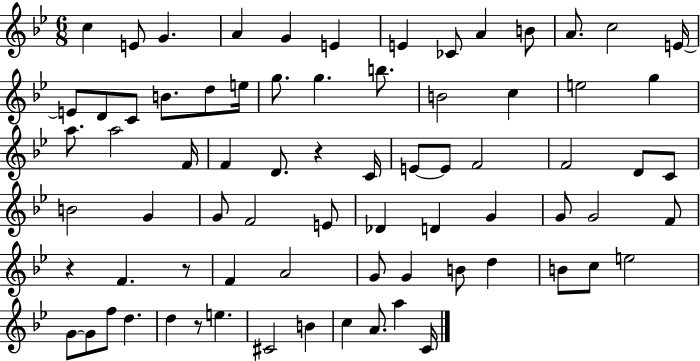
{
  \clef treble
  \numericTimeSignature
  \time 6/8
  \key bes \major
  c''4 e'8 g'4. | a'4 g'4 e'4 | e'4 ces'8 a'4 b'8 | a'8. c''2 e'16~ | \break e'8 d'8 c'8 b'8. d''8 e''16 | g''8. g''4. b''8. | b'2 c''4 | e''2 g''4 | \break a''8. a''2 f'16 | f'4 d'8. r4 c'16 | e'8~ e'8 f'2 | f'2 d'8 c'8 | \break b'2 g'4 | g'8 f'2 e'8 | des'4 d'4 g'4 | g'8 g'2 f'8 | \break r4 f'4. r8 | f'4 a'2 | g'8 g'4 b'8 d''4 | b'8 c''8 e''2 | \break g'8~ g'8 f''8 d''4. | d''4 r8 e''4. | cis'2 b'4 | c''4 a'8. a''4 c'16 | \break \bar "|."
}